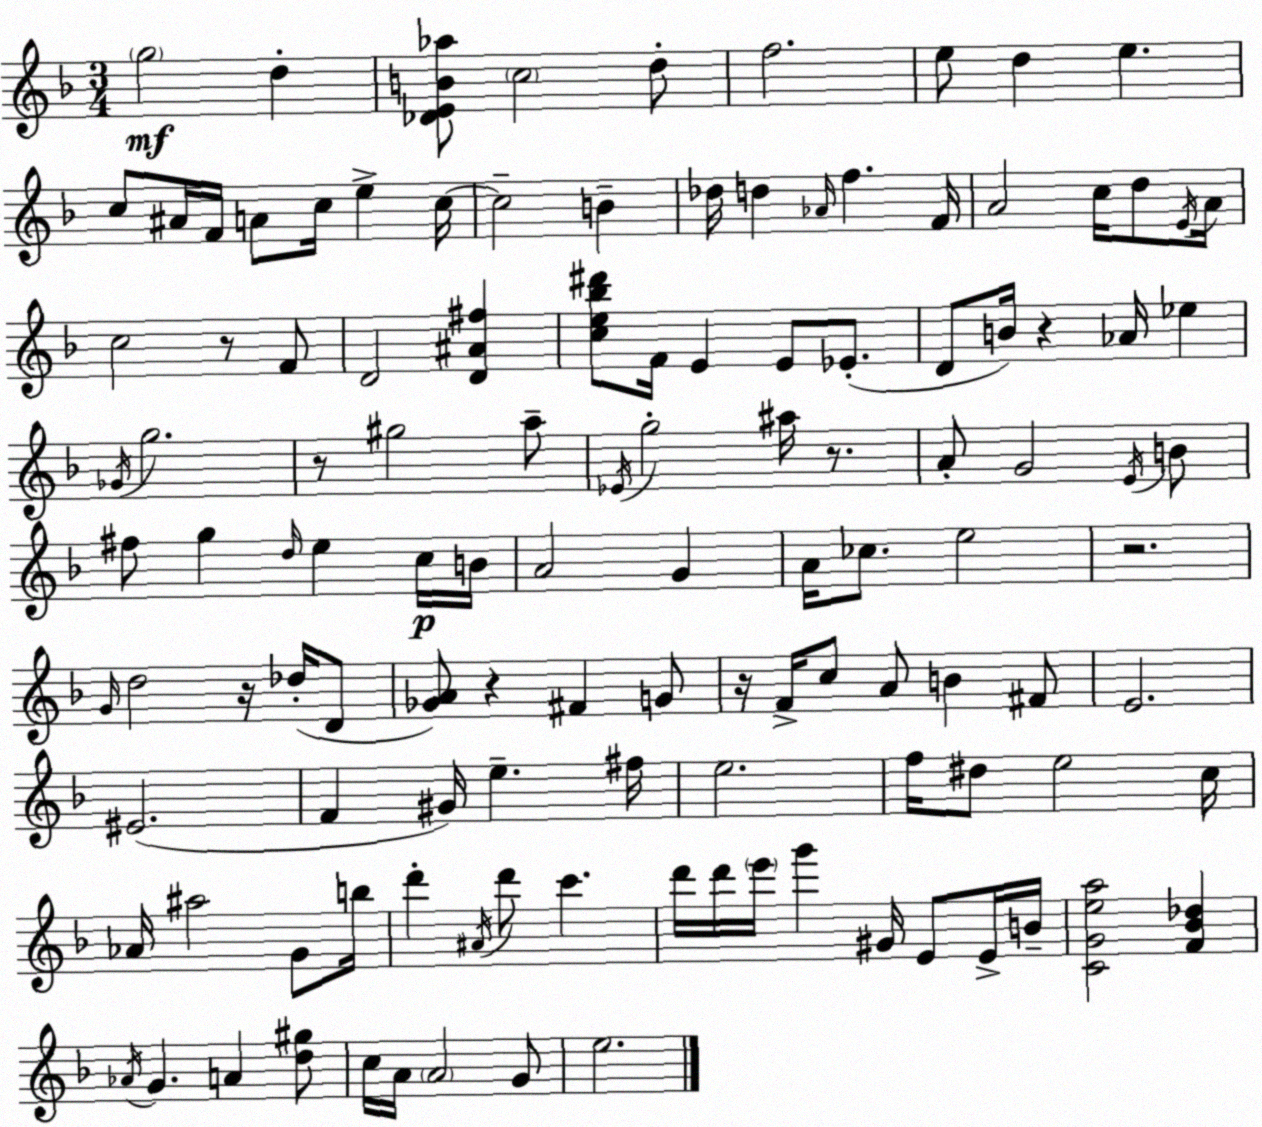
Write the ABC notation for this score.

X:1
T:
M:3/4
L:1/8
K:F
!mf!g4 .d2 | [_DE=B_a] c4 .=d | f6 | e d2 e3 |
c ^A/2 F/2 =A c/2 !accent!e2 c/2- | !tenuto!c4 !tenuto!=B2 | _d/2 =d2 {_A/2} f3 F/2 | A4 c/2 d {/E/2} A/2 |
c4 z F | D4 [D^A^f]2 | [ceb^d'] F/2 E2 E (._E3/2 | D =B/2) z2 _A/2 _e2 |
{/_G/2} =g6 | z ^g4 !tenuto!a | {/_E/2} .g4 ^a/2 z3/2 | .A G4 {/E/2} =B |
^f g2 {d/2} e2 !p!c/2 =B/2 | A4 G2 | A/2 _c3/2 e4 | z6 |
{G/2} d4 z/2 (._d/2 =D | [_GA]) z2 ^F2 =G | z/2 !accent!F/2 c A =B2 ^F | E6 |
(^E6 | F2 ^G/2) !tenuto!e3 ^f/2 | e6 | f/2 ^d e4 c/2 |
_A/2 ^a4 G =b/2 | .d'2 {/^A/2} d' c'3 | d'/2 d'/2 e'/2 g'2 ^G/2 E !accent!E/2 !tenuto!=B/2 | [CGea]4 [FB_d]2 |
{/_A/2} G3 =A2 [d^g] | c/2 A/2 A4 G | e6 |]